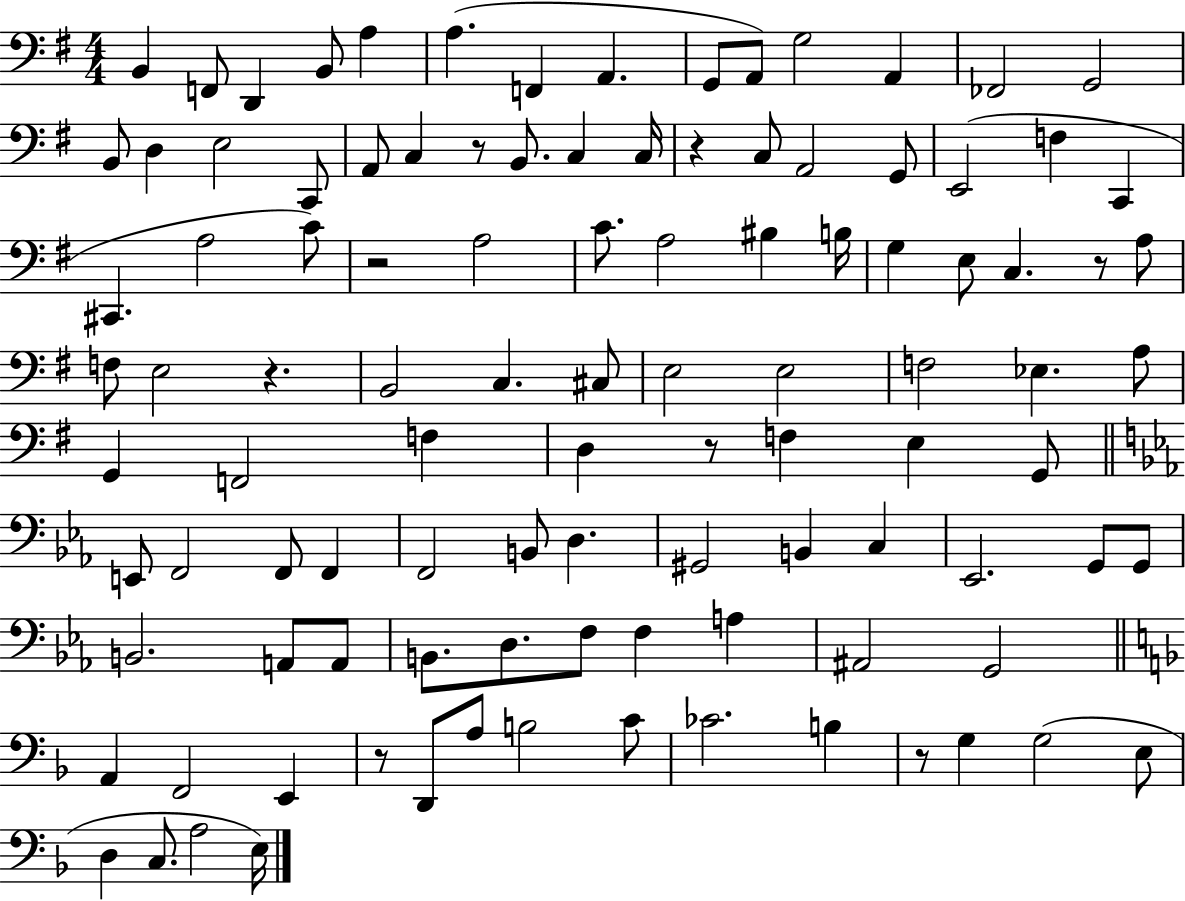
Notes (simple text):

B2/q F2/e D2/q B2/e A3/q A3/q. F2/q A2/q. G2/e A2/e G3/h A2/q Fb2/h G2/h B2/e D3/q E3/h C2/e A2/e C3/q R/e B2/e. C3/q C3/s R/q C3/e A2/h G2/e E2/h F3/q C2/q C#2/q. A3/h C4/e R/h A3/h C4/e. A3/h B#3/q B3/s G3/q E3/e C3/q. R/e A3/e F3/e E3/h R/q. B2/h C3/q. C#3/e E3/h E3/h F3/h Eb3/q. A3/e G2/q F2/h F3/q D3/q R/e F3/q E3/q G2/e E2/e F2/h F2/e F2/q F2/h B2/e D3/q. G#2/h B2/q C3/q Eb2/h. G2/e G2/e B2/h. A2/e A2/e B2/e. D3/e. F3/e F3/q A3/q A#2/h G2/h A2/q F2/h E2/q R/e D2/e A3/e B3/h C4/e Cb4/h. B3/q R/e G3/q G3/h E3/e D3/q C3/e. A3/h E3/s